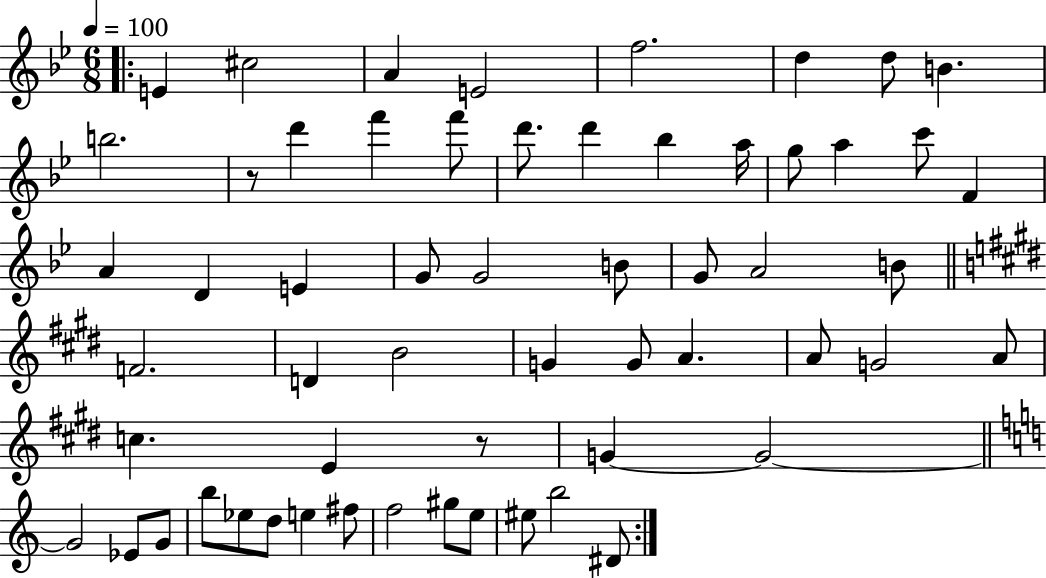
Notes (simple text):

E4/q C#5/h A4/q E4/h F5/h. D5/q D5/e B4/q. B5/h. R/e D6/q F6/q F6/e D6/e. D6/q Bb5/q A5/s G5/e A5/q C6/e F4/q A4/q D4/q E4/q G4/e G4/h B4/e G4/e A4/h B4/e F4/h. D4/q B4/h G4/q G4/e A4/q. A4/e G4/h A4/e C5/q. E4/q R/e G4/q G4/h G4/h Eb4/e G4/e B5/e Eb5/e D5/e E5/q F#5/e F5/h G#5/e E5/e E#5/e B5/h D#4/e